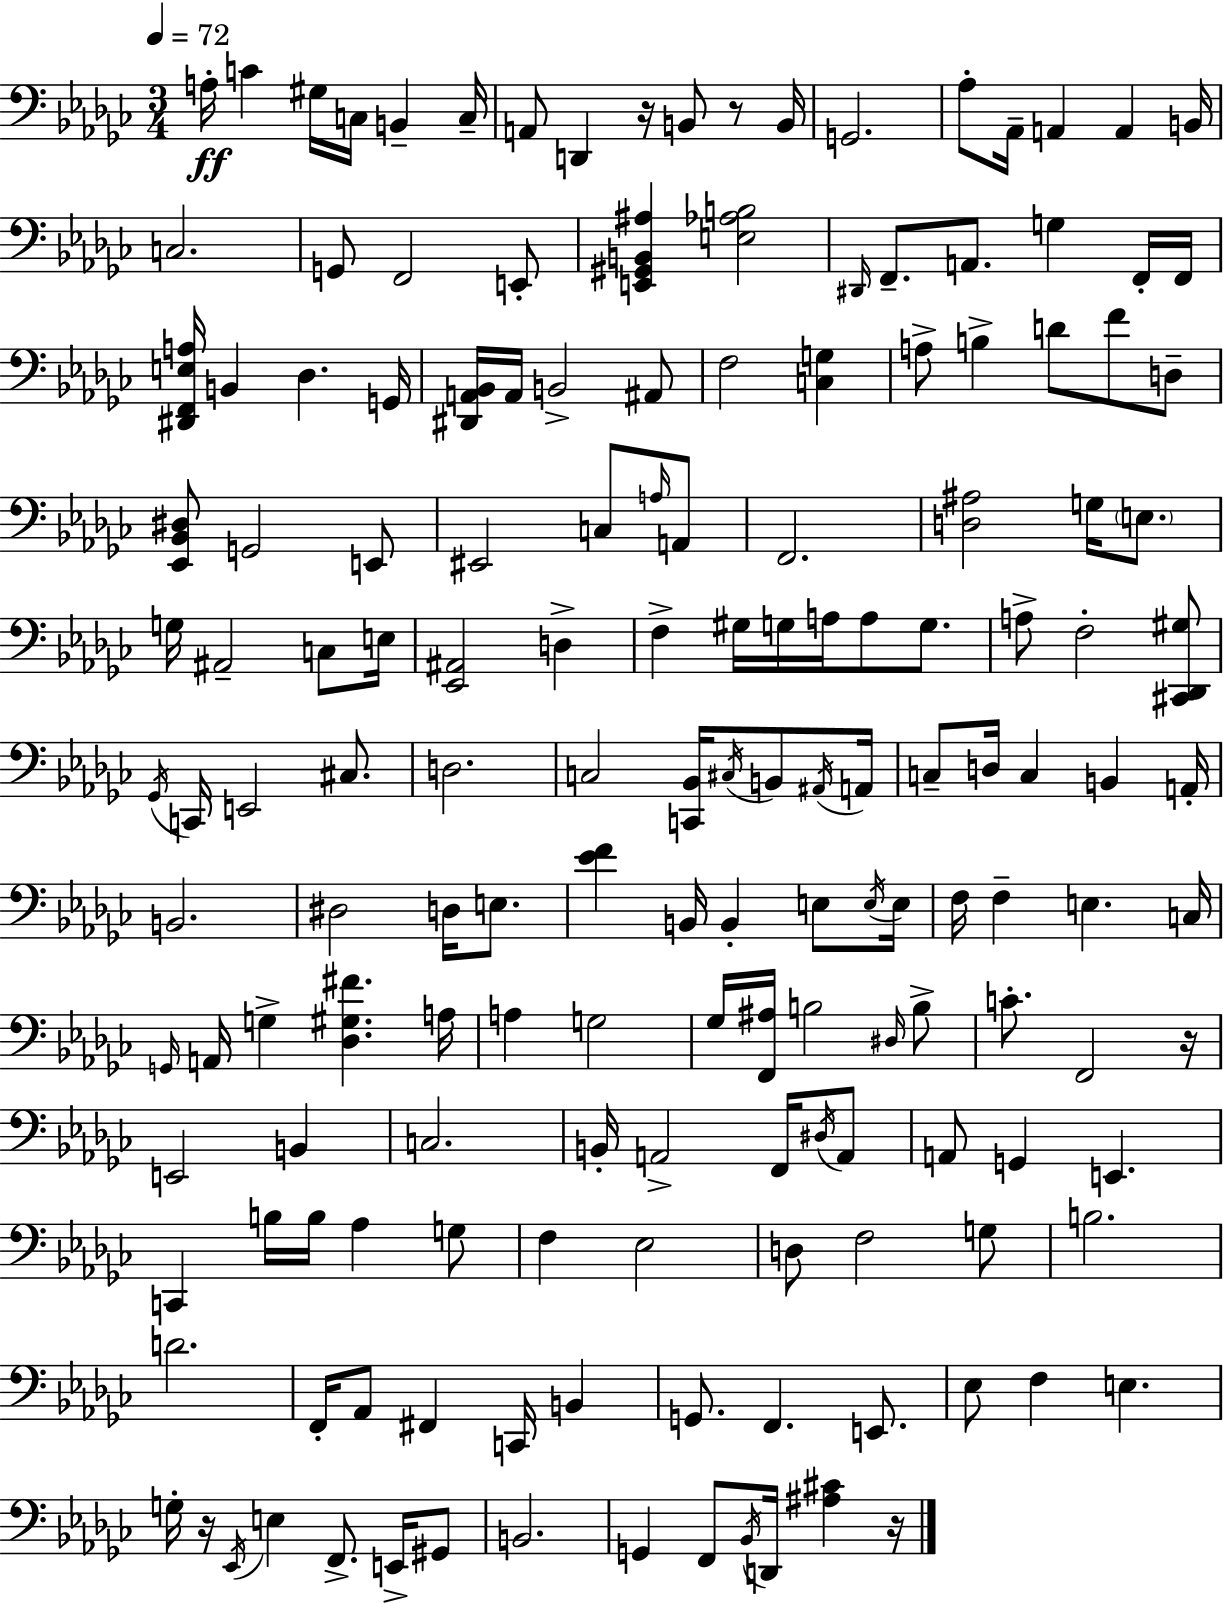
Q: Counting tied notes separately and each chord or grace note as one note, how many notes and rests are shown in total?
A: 164